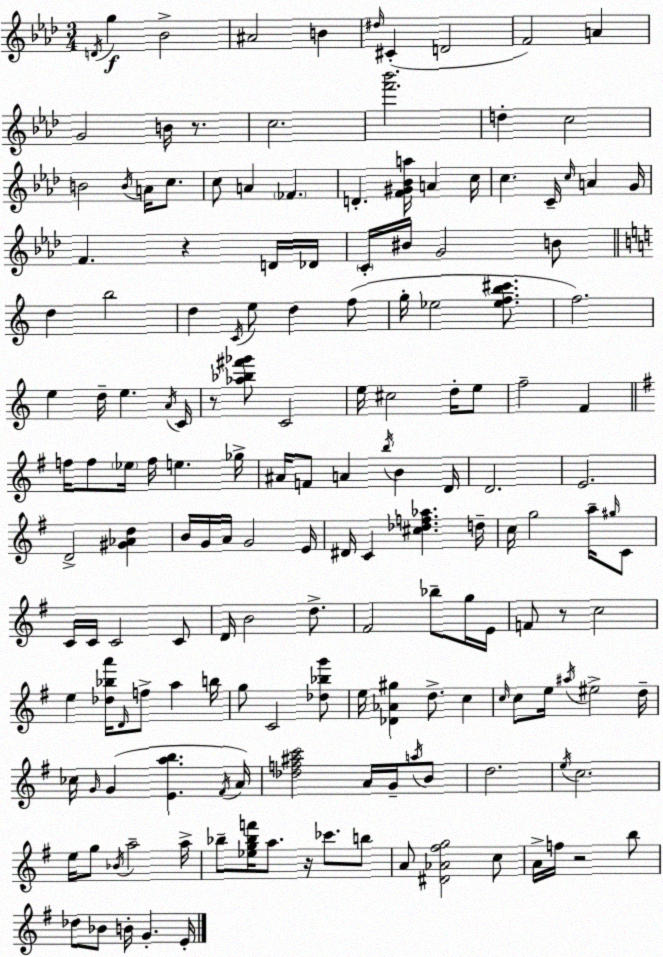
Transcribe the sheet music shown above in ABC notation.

X:1
T:
M:3/4
L:1/8
K:Fm
{/=D/2} !f!g2 !accent!B4 | ^A4 =B2 | {^d/2} (.^C2 =D4 | F4) =A2 |
G4 =B/2 z3/2 | c6 | [f'b']6 | .=d2 c4 |
=B4 {/=B/2} =A/2 c3/2 | c =A2 _F3 | .=D3 [F^GB=a]/2 =A2 c/2 | c3 !tenuto!C/2 {c/2} =A2 G/2 |
F3 z2 =D/2 _D/2 | .C/2 ^B/2 G4 =B ||
K:C
d2 b4 | d2 {/C/2} e d2 (f | .g/2 _e4 [_efb^c']3/2 | f6) |
e2 !tenuto!d/2 e3 {/A/2} C/2 | z [_a_b^f'_g'] C4 | e/2 ^c4 .d/2 e | !tenuto!f4 F2 ||
K:G
=f/2 =f _e/2 =f/2 =e3 !accent!_g/2 | ^A/2 =F =A2 {/b/2} B2 D/2 | D6 | E6 |
!accent!D4 [^G_Ad]2 | B/2 G/2 A/2 G4 E/2 | ^D/2 C2 [^c_d=f_a]3 !tenuto!=d/2 | c/2 g4 !tenuto!a/2 {^g/2} C |
C/2 C/2 C4 C | D/2 B4 !accent!d3/2 | F4 !tenuto!_b g/2 E/2 | =F z c4 |
e2 [_d_ba']/2 {=D/2} !accent!=f a2 =b/2 | g C4 [_d_bg'] | e/2 [_D_A^g]2 !accent!=d3/2 c2 | {c/2} c e/2 {/^a/2} !accent!^e4 !tenuto!d/2 |
_c/2 {G/2} (G2 [Eab]3 {/F/2} A/2) | [_d=f^ac']4 =A/2 !tenuto!G/2 {/=a/2} B | d6 | {/e/2} c6 |
e/2 g {/_B/2} !tenuto!a4 !accent!a/2 | !tenuto!_b [_eg_b=f']/2 a3/2 z/2 _c'3/2 =b | A [^D_Afg]4 c | !accent!A/2 =f/2 z4 b |
_d _B .=B/2 .G3 .E/2 |]